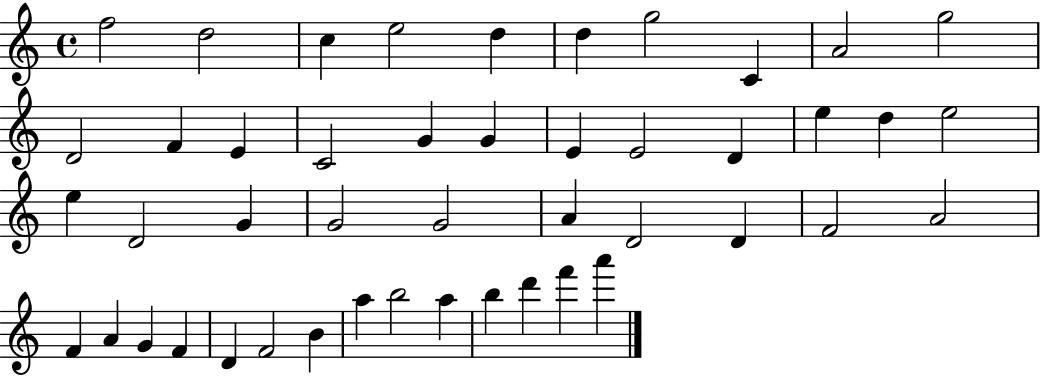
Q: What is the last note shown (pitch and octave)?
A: A6